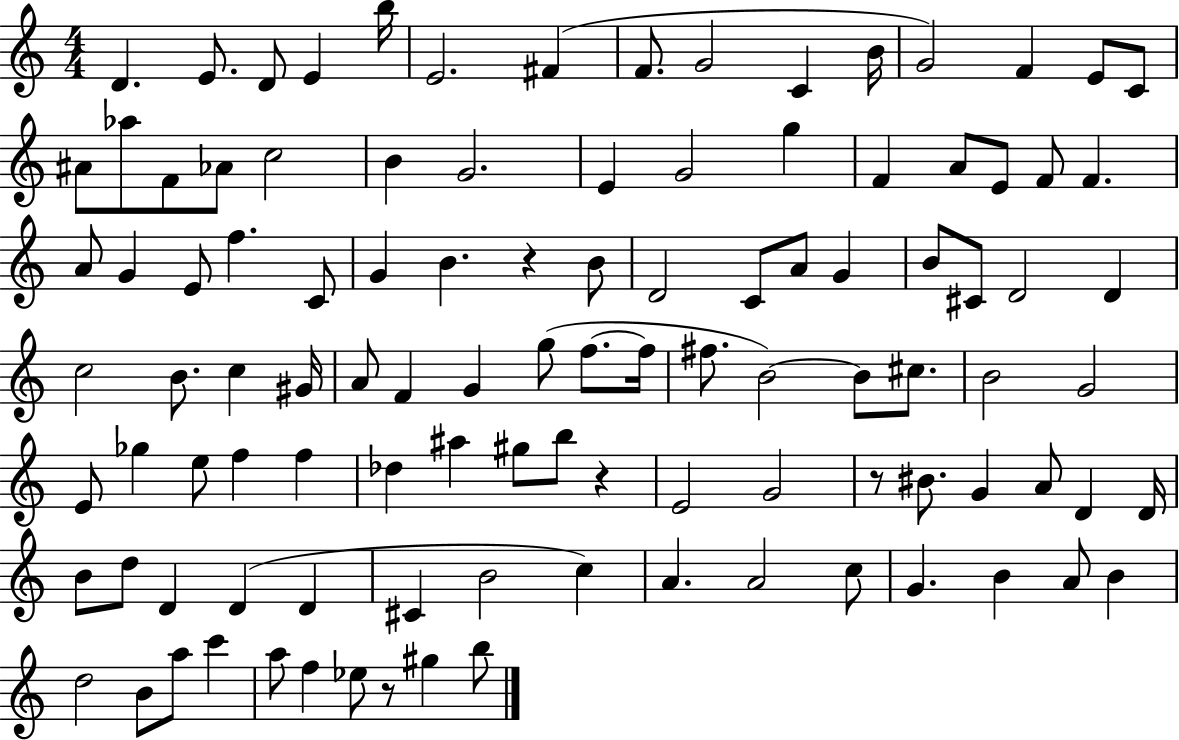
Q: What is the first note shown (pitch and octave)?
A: D4